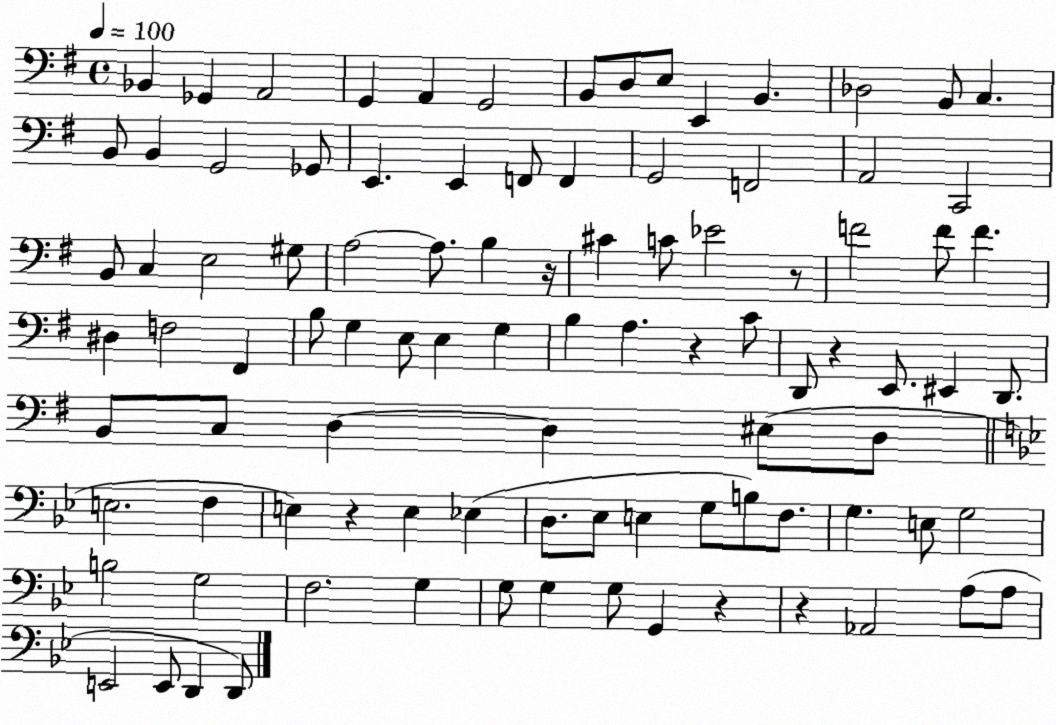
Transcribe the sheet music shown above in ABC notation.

X:1
T:
M:C
L:1/8
Q:1/4=100
K:G clef=bass
_B,,2 _G,,2 A,,4 | G,,2 A,,2 G,,4 | B,, D, E, E,,2 B,,3 | _D,4 B,, C,3 |
B,, B,,2 G,,4 _G,, | E,,3 E,,2 =F,, =F,,2 | G,,4 =F,,4 | A,,4 C,,4 |
B,, C,2 E,4 ^G, | A,4- A,3/2 B,2 z/2 | ^C2 =C _E4 z | =F4 =F =F3 |
^D,2 =F,4 ^F,,2 | B, G,2 E, E,2 G,2 | B,2 A,3 z2 C | D,, z2 E,,3/2 ^E,,2 D,,3/2 |
B,, C, D,2- D,2 (^E, D, ||
K:Bb clef=bass
=E,6 F,2 | =E,2) z2 =E,2 (_E,2 | D,3/2 E, =E,2 G, =B,) F,3/2 | G,3 =E, G,4 |
=B,4 G,4 | F,6 G,2 | G, G,2 G, G,,2 z2 | z2 _A,,4 (=A, =A, |
=E,,4 =E,, D,,2 D,,) |]